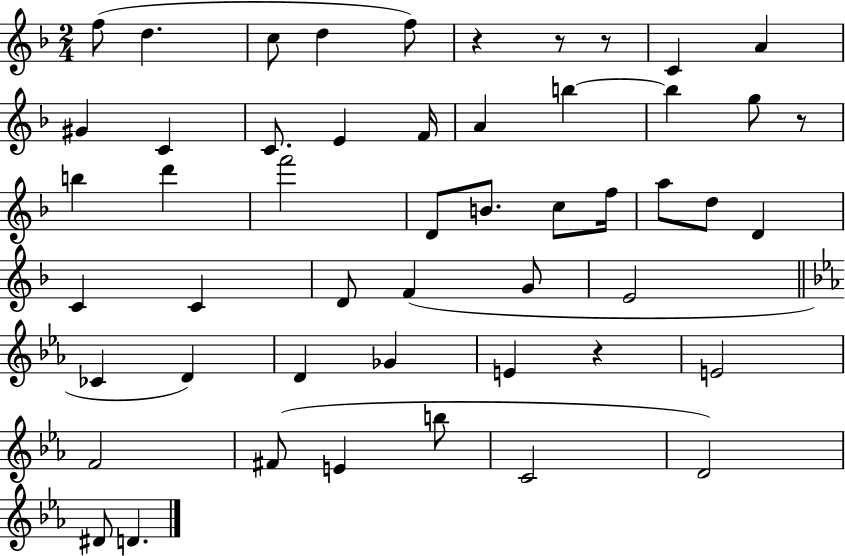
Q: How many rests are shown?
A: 5